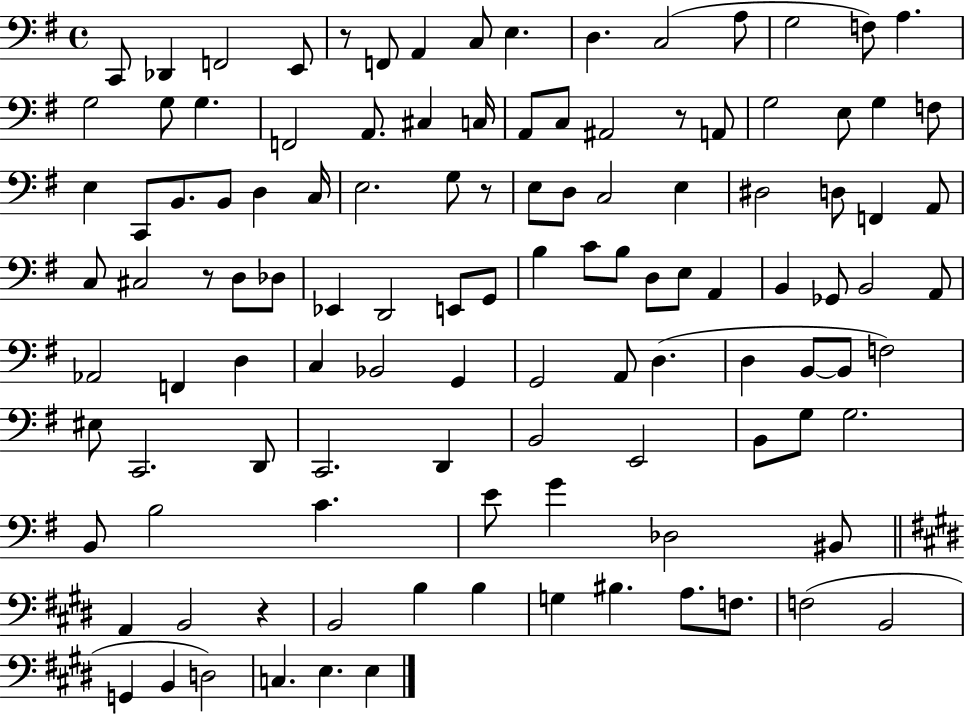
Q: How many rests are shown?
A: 5